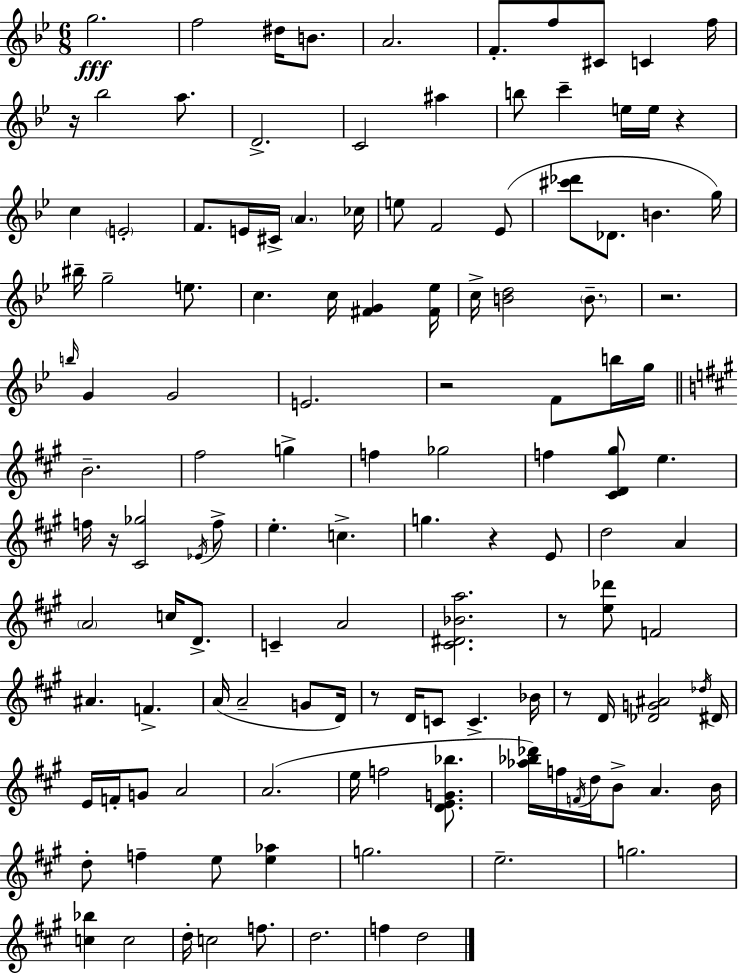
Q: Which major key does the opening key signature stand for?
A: Bb major